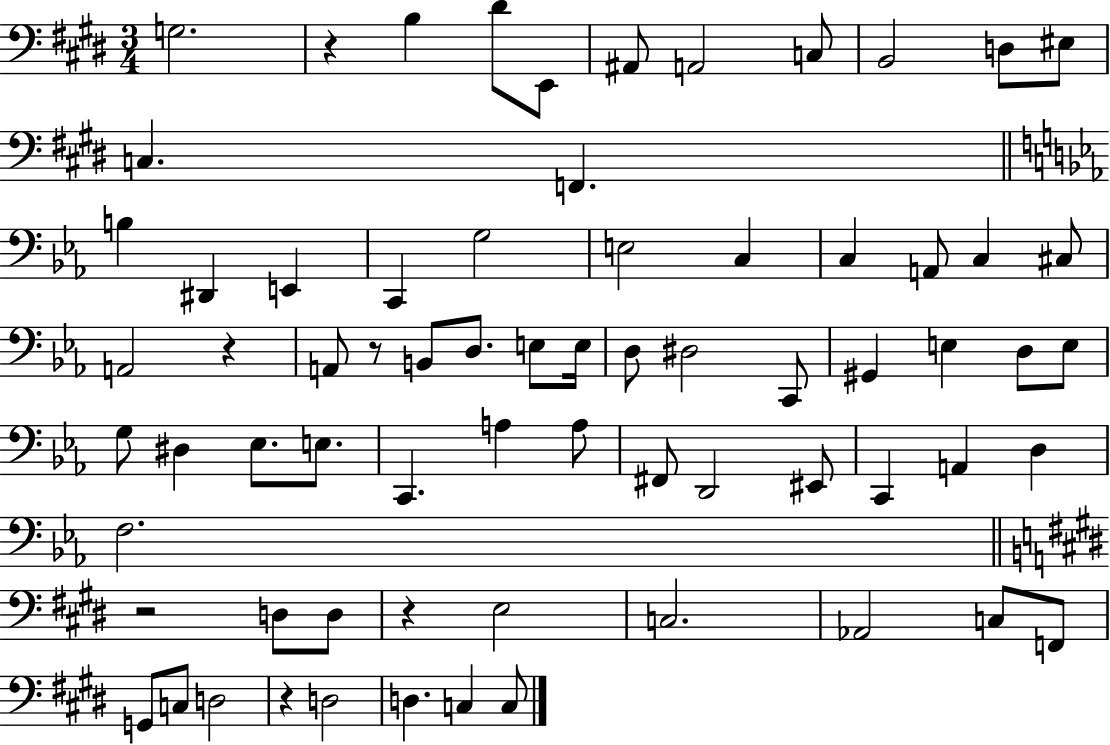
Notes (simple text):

G3/h. R/q B3/q D#4/e E2/e A#2/e A2/h C3/e B2/h D3/e E#3/e C3/q. F2/q. B3/q D#2/q E2/q C2/q G3/h E3/h C3/q C3/q A2/e C3/q C#3/e A2/h R/q A2/e R/e B2/e D3/e. E3/e E3/s D3/e D#3/h C2/e G#2/q E3/q D3/e E3/e G3/e D#3/q Eb3/e. E3/e. C2/q. A3/q A3/e F#2/e D2/h E#2/e C2/q A2/q D3/q F3/h. R/h D3/e D3/e R/q E3/h C3/h. Ab2/h C3/e F2/e G2/e C3/e D3/h R/q D3/h D3/q. C3/q C3/e